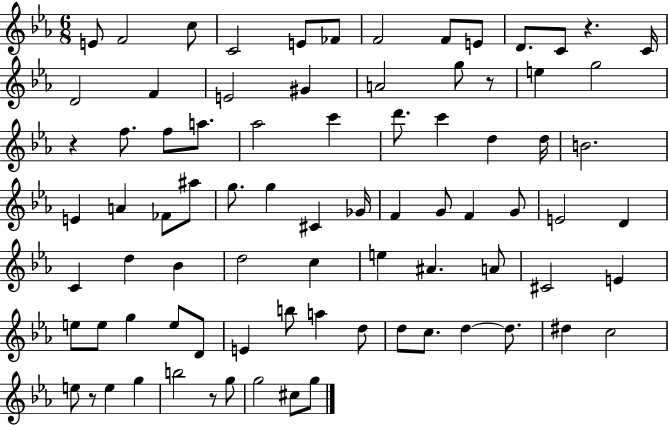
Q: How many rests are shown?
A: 5